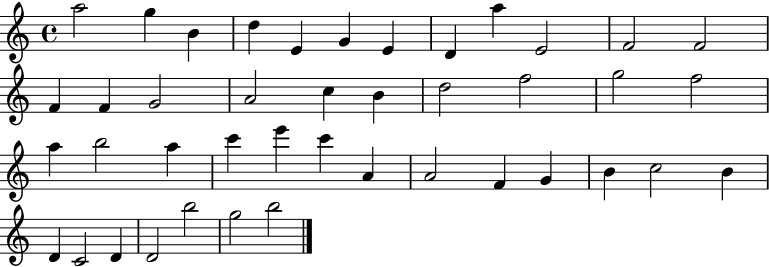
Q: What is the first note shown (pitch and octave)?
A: A5